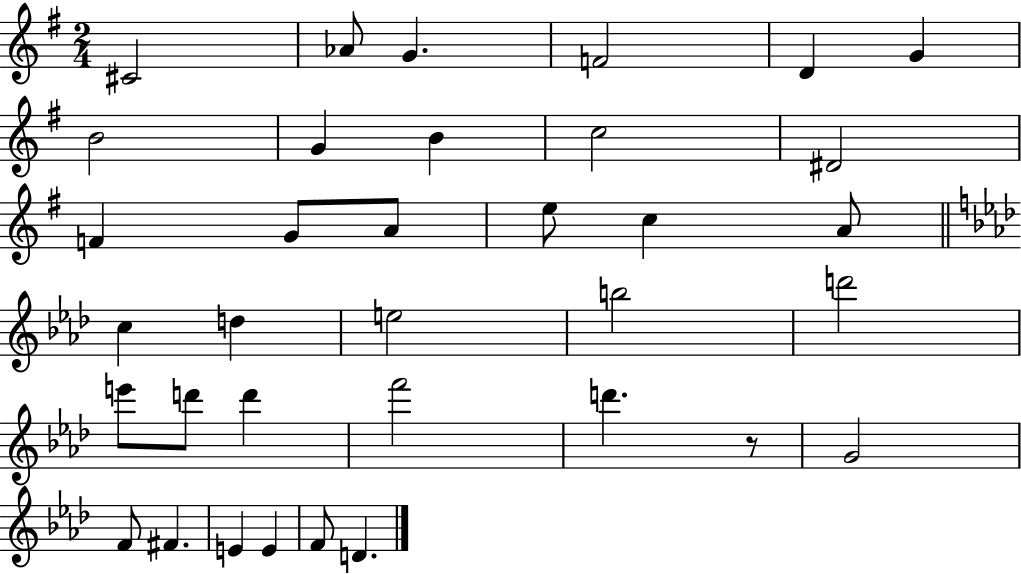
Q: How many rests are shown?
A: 1